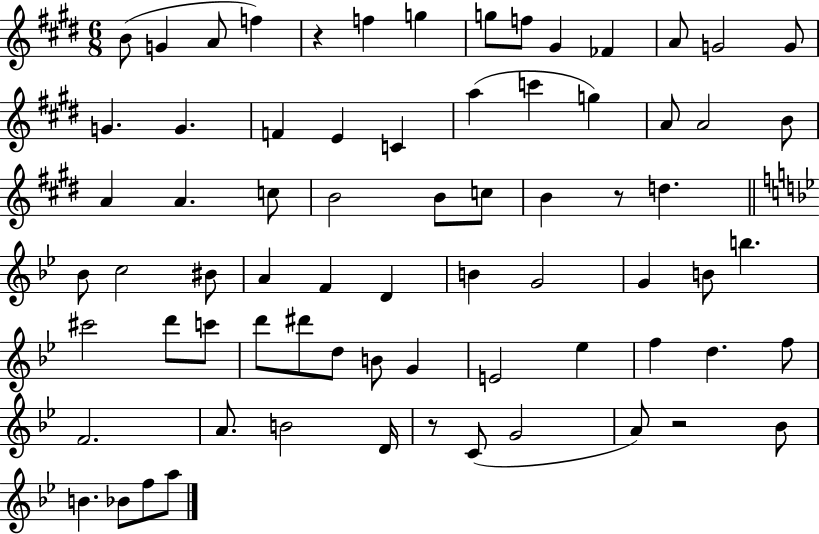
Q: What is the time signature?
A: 6/8